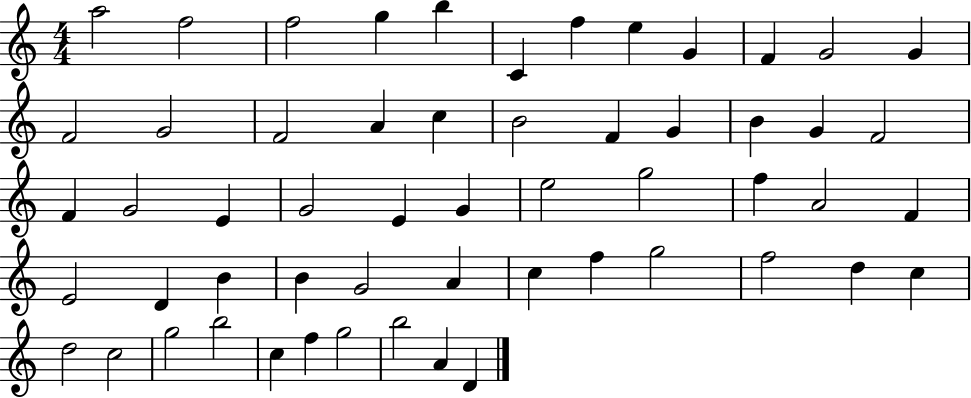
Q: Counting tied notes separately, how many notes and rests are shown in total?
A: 56